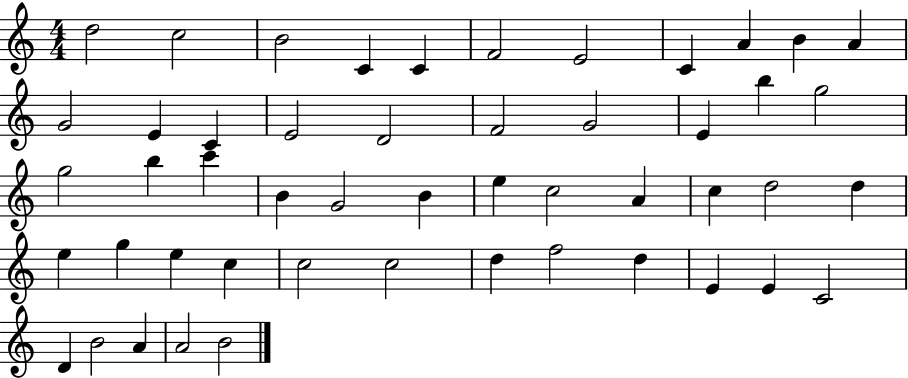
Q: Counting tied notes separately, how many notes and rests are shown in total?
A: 50